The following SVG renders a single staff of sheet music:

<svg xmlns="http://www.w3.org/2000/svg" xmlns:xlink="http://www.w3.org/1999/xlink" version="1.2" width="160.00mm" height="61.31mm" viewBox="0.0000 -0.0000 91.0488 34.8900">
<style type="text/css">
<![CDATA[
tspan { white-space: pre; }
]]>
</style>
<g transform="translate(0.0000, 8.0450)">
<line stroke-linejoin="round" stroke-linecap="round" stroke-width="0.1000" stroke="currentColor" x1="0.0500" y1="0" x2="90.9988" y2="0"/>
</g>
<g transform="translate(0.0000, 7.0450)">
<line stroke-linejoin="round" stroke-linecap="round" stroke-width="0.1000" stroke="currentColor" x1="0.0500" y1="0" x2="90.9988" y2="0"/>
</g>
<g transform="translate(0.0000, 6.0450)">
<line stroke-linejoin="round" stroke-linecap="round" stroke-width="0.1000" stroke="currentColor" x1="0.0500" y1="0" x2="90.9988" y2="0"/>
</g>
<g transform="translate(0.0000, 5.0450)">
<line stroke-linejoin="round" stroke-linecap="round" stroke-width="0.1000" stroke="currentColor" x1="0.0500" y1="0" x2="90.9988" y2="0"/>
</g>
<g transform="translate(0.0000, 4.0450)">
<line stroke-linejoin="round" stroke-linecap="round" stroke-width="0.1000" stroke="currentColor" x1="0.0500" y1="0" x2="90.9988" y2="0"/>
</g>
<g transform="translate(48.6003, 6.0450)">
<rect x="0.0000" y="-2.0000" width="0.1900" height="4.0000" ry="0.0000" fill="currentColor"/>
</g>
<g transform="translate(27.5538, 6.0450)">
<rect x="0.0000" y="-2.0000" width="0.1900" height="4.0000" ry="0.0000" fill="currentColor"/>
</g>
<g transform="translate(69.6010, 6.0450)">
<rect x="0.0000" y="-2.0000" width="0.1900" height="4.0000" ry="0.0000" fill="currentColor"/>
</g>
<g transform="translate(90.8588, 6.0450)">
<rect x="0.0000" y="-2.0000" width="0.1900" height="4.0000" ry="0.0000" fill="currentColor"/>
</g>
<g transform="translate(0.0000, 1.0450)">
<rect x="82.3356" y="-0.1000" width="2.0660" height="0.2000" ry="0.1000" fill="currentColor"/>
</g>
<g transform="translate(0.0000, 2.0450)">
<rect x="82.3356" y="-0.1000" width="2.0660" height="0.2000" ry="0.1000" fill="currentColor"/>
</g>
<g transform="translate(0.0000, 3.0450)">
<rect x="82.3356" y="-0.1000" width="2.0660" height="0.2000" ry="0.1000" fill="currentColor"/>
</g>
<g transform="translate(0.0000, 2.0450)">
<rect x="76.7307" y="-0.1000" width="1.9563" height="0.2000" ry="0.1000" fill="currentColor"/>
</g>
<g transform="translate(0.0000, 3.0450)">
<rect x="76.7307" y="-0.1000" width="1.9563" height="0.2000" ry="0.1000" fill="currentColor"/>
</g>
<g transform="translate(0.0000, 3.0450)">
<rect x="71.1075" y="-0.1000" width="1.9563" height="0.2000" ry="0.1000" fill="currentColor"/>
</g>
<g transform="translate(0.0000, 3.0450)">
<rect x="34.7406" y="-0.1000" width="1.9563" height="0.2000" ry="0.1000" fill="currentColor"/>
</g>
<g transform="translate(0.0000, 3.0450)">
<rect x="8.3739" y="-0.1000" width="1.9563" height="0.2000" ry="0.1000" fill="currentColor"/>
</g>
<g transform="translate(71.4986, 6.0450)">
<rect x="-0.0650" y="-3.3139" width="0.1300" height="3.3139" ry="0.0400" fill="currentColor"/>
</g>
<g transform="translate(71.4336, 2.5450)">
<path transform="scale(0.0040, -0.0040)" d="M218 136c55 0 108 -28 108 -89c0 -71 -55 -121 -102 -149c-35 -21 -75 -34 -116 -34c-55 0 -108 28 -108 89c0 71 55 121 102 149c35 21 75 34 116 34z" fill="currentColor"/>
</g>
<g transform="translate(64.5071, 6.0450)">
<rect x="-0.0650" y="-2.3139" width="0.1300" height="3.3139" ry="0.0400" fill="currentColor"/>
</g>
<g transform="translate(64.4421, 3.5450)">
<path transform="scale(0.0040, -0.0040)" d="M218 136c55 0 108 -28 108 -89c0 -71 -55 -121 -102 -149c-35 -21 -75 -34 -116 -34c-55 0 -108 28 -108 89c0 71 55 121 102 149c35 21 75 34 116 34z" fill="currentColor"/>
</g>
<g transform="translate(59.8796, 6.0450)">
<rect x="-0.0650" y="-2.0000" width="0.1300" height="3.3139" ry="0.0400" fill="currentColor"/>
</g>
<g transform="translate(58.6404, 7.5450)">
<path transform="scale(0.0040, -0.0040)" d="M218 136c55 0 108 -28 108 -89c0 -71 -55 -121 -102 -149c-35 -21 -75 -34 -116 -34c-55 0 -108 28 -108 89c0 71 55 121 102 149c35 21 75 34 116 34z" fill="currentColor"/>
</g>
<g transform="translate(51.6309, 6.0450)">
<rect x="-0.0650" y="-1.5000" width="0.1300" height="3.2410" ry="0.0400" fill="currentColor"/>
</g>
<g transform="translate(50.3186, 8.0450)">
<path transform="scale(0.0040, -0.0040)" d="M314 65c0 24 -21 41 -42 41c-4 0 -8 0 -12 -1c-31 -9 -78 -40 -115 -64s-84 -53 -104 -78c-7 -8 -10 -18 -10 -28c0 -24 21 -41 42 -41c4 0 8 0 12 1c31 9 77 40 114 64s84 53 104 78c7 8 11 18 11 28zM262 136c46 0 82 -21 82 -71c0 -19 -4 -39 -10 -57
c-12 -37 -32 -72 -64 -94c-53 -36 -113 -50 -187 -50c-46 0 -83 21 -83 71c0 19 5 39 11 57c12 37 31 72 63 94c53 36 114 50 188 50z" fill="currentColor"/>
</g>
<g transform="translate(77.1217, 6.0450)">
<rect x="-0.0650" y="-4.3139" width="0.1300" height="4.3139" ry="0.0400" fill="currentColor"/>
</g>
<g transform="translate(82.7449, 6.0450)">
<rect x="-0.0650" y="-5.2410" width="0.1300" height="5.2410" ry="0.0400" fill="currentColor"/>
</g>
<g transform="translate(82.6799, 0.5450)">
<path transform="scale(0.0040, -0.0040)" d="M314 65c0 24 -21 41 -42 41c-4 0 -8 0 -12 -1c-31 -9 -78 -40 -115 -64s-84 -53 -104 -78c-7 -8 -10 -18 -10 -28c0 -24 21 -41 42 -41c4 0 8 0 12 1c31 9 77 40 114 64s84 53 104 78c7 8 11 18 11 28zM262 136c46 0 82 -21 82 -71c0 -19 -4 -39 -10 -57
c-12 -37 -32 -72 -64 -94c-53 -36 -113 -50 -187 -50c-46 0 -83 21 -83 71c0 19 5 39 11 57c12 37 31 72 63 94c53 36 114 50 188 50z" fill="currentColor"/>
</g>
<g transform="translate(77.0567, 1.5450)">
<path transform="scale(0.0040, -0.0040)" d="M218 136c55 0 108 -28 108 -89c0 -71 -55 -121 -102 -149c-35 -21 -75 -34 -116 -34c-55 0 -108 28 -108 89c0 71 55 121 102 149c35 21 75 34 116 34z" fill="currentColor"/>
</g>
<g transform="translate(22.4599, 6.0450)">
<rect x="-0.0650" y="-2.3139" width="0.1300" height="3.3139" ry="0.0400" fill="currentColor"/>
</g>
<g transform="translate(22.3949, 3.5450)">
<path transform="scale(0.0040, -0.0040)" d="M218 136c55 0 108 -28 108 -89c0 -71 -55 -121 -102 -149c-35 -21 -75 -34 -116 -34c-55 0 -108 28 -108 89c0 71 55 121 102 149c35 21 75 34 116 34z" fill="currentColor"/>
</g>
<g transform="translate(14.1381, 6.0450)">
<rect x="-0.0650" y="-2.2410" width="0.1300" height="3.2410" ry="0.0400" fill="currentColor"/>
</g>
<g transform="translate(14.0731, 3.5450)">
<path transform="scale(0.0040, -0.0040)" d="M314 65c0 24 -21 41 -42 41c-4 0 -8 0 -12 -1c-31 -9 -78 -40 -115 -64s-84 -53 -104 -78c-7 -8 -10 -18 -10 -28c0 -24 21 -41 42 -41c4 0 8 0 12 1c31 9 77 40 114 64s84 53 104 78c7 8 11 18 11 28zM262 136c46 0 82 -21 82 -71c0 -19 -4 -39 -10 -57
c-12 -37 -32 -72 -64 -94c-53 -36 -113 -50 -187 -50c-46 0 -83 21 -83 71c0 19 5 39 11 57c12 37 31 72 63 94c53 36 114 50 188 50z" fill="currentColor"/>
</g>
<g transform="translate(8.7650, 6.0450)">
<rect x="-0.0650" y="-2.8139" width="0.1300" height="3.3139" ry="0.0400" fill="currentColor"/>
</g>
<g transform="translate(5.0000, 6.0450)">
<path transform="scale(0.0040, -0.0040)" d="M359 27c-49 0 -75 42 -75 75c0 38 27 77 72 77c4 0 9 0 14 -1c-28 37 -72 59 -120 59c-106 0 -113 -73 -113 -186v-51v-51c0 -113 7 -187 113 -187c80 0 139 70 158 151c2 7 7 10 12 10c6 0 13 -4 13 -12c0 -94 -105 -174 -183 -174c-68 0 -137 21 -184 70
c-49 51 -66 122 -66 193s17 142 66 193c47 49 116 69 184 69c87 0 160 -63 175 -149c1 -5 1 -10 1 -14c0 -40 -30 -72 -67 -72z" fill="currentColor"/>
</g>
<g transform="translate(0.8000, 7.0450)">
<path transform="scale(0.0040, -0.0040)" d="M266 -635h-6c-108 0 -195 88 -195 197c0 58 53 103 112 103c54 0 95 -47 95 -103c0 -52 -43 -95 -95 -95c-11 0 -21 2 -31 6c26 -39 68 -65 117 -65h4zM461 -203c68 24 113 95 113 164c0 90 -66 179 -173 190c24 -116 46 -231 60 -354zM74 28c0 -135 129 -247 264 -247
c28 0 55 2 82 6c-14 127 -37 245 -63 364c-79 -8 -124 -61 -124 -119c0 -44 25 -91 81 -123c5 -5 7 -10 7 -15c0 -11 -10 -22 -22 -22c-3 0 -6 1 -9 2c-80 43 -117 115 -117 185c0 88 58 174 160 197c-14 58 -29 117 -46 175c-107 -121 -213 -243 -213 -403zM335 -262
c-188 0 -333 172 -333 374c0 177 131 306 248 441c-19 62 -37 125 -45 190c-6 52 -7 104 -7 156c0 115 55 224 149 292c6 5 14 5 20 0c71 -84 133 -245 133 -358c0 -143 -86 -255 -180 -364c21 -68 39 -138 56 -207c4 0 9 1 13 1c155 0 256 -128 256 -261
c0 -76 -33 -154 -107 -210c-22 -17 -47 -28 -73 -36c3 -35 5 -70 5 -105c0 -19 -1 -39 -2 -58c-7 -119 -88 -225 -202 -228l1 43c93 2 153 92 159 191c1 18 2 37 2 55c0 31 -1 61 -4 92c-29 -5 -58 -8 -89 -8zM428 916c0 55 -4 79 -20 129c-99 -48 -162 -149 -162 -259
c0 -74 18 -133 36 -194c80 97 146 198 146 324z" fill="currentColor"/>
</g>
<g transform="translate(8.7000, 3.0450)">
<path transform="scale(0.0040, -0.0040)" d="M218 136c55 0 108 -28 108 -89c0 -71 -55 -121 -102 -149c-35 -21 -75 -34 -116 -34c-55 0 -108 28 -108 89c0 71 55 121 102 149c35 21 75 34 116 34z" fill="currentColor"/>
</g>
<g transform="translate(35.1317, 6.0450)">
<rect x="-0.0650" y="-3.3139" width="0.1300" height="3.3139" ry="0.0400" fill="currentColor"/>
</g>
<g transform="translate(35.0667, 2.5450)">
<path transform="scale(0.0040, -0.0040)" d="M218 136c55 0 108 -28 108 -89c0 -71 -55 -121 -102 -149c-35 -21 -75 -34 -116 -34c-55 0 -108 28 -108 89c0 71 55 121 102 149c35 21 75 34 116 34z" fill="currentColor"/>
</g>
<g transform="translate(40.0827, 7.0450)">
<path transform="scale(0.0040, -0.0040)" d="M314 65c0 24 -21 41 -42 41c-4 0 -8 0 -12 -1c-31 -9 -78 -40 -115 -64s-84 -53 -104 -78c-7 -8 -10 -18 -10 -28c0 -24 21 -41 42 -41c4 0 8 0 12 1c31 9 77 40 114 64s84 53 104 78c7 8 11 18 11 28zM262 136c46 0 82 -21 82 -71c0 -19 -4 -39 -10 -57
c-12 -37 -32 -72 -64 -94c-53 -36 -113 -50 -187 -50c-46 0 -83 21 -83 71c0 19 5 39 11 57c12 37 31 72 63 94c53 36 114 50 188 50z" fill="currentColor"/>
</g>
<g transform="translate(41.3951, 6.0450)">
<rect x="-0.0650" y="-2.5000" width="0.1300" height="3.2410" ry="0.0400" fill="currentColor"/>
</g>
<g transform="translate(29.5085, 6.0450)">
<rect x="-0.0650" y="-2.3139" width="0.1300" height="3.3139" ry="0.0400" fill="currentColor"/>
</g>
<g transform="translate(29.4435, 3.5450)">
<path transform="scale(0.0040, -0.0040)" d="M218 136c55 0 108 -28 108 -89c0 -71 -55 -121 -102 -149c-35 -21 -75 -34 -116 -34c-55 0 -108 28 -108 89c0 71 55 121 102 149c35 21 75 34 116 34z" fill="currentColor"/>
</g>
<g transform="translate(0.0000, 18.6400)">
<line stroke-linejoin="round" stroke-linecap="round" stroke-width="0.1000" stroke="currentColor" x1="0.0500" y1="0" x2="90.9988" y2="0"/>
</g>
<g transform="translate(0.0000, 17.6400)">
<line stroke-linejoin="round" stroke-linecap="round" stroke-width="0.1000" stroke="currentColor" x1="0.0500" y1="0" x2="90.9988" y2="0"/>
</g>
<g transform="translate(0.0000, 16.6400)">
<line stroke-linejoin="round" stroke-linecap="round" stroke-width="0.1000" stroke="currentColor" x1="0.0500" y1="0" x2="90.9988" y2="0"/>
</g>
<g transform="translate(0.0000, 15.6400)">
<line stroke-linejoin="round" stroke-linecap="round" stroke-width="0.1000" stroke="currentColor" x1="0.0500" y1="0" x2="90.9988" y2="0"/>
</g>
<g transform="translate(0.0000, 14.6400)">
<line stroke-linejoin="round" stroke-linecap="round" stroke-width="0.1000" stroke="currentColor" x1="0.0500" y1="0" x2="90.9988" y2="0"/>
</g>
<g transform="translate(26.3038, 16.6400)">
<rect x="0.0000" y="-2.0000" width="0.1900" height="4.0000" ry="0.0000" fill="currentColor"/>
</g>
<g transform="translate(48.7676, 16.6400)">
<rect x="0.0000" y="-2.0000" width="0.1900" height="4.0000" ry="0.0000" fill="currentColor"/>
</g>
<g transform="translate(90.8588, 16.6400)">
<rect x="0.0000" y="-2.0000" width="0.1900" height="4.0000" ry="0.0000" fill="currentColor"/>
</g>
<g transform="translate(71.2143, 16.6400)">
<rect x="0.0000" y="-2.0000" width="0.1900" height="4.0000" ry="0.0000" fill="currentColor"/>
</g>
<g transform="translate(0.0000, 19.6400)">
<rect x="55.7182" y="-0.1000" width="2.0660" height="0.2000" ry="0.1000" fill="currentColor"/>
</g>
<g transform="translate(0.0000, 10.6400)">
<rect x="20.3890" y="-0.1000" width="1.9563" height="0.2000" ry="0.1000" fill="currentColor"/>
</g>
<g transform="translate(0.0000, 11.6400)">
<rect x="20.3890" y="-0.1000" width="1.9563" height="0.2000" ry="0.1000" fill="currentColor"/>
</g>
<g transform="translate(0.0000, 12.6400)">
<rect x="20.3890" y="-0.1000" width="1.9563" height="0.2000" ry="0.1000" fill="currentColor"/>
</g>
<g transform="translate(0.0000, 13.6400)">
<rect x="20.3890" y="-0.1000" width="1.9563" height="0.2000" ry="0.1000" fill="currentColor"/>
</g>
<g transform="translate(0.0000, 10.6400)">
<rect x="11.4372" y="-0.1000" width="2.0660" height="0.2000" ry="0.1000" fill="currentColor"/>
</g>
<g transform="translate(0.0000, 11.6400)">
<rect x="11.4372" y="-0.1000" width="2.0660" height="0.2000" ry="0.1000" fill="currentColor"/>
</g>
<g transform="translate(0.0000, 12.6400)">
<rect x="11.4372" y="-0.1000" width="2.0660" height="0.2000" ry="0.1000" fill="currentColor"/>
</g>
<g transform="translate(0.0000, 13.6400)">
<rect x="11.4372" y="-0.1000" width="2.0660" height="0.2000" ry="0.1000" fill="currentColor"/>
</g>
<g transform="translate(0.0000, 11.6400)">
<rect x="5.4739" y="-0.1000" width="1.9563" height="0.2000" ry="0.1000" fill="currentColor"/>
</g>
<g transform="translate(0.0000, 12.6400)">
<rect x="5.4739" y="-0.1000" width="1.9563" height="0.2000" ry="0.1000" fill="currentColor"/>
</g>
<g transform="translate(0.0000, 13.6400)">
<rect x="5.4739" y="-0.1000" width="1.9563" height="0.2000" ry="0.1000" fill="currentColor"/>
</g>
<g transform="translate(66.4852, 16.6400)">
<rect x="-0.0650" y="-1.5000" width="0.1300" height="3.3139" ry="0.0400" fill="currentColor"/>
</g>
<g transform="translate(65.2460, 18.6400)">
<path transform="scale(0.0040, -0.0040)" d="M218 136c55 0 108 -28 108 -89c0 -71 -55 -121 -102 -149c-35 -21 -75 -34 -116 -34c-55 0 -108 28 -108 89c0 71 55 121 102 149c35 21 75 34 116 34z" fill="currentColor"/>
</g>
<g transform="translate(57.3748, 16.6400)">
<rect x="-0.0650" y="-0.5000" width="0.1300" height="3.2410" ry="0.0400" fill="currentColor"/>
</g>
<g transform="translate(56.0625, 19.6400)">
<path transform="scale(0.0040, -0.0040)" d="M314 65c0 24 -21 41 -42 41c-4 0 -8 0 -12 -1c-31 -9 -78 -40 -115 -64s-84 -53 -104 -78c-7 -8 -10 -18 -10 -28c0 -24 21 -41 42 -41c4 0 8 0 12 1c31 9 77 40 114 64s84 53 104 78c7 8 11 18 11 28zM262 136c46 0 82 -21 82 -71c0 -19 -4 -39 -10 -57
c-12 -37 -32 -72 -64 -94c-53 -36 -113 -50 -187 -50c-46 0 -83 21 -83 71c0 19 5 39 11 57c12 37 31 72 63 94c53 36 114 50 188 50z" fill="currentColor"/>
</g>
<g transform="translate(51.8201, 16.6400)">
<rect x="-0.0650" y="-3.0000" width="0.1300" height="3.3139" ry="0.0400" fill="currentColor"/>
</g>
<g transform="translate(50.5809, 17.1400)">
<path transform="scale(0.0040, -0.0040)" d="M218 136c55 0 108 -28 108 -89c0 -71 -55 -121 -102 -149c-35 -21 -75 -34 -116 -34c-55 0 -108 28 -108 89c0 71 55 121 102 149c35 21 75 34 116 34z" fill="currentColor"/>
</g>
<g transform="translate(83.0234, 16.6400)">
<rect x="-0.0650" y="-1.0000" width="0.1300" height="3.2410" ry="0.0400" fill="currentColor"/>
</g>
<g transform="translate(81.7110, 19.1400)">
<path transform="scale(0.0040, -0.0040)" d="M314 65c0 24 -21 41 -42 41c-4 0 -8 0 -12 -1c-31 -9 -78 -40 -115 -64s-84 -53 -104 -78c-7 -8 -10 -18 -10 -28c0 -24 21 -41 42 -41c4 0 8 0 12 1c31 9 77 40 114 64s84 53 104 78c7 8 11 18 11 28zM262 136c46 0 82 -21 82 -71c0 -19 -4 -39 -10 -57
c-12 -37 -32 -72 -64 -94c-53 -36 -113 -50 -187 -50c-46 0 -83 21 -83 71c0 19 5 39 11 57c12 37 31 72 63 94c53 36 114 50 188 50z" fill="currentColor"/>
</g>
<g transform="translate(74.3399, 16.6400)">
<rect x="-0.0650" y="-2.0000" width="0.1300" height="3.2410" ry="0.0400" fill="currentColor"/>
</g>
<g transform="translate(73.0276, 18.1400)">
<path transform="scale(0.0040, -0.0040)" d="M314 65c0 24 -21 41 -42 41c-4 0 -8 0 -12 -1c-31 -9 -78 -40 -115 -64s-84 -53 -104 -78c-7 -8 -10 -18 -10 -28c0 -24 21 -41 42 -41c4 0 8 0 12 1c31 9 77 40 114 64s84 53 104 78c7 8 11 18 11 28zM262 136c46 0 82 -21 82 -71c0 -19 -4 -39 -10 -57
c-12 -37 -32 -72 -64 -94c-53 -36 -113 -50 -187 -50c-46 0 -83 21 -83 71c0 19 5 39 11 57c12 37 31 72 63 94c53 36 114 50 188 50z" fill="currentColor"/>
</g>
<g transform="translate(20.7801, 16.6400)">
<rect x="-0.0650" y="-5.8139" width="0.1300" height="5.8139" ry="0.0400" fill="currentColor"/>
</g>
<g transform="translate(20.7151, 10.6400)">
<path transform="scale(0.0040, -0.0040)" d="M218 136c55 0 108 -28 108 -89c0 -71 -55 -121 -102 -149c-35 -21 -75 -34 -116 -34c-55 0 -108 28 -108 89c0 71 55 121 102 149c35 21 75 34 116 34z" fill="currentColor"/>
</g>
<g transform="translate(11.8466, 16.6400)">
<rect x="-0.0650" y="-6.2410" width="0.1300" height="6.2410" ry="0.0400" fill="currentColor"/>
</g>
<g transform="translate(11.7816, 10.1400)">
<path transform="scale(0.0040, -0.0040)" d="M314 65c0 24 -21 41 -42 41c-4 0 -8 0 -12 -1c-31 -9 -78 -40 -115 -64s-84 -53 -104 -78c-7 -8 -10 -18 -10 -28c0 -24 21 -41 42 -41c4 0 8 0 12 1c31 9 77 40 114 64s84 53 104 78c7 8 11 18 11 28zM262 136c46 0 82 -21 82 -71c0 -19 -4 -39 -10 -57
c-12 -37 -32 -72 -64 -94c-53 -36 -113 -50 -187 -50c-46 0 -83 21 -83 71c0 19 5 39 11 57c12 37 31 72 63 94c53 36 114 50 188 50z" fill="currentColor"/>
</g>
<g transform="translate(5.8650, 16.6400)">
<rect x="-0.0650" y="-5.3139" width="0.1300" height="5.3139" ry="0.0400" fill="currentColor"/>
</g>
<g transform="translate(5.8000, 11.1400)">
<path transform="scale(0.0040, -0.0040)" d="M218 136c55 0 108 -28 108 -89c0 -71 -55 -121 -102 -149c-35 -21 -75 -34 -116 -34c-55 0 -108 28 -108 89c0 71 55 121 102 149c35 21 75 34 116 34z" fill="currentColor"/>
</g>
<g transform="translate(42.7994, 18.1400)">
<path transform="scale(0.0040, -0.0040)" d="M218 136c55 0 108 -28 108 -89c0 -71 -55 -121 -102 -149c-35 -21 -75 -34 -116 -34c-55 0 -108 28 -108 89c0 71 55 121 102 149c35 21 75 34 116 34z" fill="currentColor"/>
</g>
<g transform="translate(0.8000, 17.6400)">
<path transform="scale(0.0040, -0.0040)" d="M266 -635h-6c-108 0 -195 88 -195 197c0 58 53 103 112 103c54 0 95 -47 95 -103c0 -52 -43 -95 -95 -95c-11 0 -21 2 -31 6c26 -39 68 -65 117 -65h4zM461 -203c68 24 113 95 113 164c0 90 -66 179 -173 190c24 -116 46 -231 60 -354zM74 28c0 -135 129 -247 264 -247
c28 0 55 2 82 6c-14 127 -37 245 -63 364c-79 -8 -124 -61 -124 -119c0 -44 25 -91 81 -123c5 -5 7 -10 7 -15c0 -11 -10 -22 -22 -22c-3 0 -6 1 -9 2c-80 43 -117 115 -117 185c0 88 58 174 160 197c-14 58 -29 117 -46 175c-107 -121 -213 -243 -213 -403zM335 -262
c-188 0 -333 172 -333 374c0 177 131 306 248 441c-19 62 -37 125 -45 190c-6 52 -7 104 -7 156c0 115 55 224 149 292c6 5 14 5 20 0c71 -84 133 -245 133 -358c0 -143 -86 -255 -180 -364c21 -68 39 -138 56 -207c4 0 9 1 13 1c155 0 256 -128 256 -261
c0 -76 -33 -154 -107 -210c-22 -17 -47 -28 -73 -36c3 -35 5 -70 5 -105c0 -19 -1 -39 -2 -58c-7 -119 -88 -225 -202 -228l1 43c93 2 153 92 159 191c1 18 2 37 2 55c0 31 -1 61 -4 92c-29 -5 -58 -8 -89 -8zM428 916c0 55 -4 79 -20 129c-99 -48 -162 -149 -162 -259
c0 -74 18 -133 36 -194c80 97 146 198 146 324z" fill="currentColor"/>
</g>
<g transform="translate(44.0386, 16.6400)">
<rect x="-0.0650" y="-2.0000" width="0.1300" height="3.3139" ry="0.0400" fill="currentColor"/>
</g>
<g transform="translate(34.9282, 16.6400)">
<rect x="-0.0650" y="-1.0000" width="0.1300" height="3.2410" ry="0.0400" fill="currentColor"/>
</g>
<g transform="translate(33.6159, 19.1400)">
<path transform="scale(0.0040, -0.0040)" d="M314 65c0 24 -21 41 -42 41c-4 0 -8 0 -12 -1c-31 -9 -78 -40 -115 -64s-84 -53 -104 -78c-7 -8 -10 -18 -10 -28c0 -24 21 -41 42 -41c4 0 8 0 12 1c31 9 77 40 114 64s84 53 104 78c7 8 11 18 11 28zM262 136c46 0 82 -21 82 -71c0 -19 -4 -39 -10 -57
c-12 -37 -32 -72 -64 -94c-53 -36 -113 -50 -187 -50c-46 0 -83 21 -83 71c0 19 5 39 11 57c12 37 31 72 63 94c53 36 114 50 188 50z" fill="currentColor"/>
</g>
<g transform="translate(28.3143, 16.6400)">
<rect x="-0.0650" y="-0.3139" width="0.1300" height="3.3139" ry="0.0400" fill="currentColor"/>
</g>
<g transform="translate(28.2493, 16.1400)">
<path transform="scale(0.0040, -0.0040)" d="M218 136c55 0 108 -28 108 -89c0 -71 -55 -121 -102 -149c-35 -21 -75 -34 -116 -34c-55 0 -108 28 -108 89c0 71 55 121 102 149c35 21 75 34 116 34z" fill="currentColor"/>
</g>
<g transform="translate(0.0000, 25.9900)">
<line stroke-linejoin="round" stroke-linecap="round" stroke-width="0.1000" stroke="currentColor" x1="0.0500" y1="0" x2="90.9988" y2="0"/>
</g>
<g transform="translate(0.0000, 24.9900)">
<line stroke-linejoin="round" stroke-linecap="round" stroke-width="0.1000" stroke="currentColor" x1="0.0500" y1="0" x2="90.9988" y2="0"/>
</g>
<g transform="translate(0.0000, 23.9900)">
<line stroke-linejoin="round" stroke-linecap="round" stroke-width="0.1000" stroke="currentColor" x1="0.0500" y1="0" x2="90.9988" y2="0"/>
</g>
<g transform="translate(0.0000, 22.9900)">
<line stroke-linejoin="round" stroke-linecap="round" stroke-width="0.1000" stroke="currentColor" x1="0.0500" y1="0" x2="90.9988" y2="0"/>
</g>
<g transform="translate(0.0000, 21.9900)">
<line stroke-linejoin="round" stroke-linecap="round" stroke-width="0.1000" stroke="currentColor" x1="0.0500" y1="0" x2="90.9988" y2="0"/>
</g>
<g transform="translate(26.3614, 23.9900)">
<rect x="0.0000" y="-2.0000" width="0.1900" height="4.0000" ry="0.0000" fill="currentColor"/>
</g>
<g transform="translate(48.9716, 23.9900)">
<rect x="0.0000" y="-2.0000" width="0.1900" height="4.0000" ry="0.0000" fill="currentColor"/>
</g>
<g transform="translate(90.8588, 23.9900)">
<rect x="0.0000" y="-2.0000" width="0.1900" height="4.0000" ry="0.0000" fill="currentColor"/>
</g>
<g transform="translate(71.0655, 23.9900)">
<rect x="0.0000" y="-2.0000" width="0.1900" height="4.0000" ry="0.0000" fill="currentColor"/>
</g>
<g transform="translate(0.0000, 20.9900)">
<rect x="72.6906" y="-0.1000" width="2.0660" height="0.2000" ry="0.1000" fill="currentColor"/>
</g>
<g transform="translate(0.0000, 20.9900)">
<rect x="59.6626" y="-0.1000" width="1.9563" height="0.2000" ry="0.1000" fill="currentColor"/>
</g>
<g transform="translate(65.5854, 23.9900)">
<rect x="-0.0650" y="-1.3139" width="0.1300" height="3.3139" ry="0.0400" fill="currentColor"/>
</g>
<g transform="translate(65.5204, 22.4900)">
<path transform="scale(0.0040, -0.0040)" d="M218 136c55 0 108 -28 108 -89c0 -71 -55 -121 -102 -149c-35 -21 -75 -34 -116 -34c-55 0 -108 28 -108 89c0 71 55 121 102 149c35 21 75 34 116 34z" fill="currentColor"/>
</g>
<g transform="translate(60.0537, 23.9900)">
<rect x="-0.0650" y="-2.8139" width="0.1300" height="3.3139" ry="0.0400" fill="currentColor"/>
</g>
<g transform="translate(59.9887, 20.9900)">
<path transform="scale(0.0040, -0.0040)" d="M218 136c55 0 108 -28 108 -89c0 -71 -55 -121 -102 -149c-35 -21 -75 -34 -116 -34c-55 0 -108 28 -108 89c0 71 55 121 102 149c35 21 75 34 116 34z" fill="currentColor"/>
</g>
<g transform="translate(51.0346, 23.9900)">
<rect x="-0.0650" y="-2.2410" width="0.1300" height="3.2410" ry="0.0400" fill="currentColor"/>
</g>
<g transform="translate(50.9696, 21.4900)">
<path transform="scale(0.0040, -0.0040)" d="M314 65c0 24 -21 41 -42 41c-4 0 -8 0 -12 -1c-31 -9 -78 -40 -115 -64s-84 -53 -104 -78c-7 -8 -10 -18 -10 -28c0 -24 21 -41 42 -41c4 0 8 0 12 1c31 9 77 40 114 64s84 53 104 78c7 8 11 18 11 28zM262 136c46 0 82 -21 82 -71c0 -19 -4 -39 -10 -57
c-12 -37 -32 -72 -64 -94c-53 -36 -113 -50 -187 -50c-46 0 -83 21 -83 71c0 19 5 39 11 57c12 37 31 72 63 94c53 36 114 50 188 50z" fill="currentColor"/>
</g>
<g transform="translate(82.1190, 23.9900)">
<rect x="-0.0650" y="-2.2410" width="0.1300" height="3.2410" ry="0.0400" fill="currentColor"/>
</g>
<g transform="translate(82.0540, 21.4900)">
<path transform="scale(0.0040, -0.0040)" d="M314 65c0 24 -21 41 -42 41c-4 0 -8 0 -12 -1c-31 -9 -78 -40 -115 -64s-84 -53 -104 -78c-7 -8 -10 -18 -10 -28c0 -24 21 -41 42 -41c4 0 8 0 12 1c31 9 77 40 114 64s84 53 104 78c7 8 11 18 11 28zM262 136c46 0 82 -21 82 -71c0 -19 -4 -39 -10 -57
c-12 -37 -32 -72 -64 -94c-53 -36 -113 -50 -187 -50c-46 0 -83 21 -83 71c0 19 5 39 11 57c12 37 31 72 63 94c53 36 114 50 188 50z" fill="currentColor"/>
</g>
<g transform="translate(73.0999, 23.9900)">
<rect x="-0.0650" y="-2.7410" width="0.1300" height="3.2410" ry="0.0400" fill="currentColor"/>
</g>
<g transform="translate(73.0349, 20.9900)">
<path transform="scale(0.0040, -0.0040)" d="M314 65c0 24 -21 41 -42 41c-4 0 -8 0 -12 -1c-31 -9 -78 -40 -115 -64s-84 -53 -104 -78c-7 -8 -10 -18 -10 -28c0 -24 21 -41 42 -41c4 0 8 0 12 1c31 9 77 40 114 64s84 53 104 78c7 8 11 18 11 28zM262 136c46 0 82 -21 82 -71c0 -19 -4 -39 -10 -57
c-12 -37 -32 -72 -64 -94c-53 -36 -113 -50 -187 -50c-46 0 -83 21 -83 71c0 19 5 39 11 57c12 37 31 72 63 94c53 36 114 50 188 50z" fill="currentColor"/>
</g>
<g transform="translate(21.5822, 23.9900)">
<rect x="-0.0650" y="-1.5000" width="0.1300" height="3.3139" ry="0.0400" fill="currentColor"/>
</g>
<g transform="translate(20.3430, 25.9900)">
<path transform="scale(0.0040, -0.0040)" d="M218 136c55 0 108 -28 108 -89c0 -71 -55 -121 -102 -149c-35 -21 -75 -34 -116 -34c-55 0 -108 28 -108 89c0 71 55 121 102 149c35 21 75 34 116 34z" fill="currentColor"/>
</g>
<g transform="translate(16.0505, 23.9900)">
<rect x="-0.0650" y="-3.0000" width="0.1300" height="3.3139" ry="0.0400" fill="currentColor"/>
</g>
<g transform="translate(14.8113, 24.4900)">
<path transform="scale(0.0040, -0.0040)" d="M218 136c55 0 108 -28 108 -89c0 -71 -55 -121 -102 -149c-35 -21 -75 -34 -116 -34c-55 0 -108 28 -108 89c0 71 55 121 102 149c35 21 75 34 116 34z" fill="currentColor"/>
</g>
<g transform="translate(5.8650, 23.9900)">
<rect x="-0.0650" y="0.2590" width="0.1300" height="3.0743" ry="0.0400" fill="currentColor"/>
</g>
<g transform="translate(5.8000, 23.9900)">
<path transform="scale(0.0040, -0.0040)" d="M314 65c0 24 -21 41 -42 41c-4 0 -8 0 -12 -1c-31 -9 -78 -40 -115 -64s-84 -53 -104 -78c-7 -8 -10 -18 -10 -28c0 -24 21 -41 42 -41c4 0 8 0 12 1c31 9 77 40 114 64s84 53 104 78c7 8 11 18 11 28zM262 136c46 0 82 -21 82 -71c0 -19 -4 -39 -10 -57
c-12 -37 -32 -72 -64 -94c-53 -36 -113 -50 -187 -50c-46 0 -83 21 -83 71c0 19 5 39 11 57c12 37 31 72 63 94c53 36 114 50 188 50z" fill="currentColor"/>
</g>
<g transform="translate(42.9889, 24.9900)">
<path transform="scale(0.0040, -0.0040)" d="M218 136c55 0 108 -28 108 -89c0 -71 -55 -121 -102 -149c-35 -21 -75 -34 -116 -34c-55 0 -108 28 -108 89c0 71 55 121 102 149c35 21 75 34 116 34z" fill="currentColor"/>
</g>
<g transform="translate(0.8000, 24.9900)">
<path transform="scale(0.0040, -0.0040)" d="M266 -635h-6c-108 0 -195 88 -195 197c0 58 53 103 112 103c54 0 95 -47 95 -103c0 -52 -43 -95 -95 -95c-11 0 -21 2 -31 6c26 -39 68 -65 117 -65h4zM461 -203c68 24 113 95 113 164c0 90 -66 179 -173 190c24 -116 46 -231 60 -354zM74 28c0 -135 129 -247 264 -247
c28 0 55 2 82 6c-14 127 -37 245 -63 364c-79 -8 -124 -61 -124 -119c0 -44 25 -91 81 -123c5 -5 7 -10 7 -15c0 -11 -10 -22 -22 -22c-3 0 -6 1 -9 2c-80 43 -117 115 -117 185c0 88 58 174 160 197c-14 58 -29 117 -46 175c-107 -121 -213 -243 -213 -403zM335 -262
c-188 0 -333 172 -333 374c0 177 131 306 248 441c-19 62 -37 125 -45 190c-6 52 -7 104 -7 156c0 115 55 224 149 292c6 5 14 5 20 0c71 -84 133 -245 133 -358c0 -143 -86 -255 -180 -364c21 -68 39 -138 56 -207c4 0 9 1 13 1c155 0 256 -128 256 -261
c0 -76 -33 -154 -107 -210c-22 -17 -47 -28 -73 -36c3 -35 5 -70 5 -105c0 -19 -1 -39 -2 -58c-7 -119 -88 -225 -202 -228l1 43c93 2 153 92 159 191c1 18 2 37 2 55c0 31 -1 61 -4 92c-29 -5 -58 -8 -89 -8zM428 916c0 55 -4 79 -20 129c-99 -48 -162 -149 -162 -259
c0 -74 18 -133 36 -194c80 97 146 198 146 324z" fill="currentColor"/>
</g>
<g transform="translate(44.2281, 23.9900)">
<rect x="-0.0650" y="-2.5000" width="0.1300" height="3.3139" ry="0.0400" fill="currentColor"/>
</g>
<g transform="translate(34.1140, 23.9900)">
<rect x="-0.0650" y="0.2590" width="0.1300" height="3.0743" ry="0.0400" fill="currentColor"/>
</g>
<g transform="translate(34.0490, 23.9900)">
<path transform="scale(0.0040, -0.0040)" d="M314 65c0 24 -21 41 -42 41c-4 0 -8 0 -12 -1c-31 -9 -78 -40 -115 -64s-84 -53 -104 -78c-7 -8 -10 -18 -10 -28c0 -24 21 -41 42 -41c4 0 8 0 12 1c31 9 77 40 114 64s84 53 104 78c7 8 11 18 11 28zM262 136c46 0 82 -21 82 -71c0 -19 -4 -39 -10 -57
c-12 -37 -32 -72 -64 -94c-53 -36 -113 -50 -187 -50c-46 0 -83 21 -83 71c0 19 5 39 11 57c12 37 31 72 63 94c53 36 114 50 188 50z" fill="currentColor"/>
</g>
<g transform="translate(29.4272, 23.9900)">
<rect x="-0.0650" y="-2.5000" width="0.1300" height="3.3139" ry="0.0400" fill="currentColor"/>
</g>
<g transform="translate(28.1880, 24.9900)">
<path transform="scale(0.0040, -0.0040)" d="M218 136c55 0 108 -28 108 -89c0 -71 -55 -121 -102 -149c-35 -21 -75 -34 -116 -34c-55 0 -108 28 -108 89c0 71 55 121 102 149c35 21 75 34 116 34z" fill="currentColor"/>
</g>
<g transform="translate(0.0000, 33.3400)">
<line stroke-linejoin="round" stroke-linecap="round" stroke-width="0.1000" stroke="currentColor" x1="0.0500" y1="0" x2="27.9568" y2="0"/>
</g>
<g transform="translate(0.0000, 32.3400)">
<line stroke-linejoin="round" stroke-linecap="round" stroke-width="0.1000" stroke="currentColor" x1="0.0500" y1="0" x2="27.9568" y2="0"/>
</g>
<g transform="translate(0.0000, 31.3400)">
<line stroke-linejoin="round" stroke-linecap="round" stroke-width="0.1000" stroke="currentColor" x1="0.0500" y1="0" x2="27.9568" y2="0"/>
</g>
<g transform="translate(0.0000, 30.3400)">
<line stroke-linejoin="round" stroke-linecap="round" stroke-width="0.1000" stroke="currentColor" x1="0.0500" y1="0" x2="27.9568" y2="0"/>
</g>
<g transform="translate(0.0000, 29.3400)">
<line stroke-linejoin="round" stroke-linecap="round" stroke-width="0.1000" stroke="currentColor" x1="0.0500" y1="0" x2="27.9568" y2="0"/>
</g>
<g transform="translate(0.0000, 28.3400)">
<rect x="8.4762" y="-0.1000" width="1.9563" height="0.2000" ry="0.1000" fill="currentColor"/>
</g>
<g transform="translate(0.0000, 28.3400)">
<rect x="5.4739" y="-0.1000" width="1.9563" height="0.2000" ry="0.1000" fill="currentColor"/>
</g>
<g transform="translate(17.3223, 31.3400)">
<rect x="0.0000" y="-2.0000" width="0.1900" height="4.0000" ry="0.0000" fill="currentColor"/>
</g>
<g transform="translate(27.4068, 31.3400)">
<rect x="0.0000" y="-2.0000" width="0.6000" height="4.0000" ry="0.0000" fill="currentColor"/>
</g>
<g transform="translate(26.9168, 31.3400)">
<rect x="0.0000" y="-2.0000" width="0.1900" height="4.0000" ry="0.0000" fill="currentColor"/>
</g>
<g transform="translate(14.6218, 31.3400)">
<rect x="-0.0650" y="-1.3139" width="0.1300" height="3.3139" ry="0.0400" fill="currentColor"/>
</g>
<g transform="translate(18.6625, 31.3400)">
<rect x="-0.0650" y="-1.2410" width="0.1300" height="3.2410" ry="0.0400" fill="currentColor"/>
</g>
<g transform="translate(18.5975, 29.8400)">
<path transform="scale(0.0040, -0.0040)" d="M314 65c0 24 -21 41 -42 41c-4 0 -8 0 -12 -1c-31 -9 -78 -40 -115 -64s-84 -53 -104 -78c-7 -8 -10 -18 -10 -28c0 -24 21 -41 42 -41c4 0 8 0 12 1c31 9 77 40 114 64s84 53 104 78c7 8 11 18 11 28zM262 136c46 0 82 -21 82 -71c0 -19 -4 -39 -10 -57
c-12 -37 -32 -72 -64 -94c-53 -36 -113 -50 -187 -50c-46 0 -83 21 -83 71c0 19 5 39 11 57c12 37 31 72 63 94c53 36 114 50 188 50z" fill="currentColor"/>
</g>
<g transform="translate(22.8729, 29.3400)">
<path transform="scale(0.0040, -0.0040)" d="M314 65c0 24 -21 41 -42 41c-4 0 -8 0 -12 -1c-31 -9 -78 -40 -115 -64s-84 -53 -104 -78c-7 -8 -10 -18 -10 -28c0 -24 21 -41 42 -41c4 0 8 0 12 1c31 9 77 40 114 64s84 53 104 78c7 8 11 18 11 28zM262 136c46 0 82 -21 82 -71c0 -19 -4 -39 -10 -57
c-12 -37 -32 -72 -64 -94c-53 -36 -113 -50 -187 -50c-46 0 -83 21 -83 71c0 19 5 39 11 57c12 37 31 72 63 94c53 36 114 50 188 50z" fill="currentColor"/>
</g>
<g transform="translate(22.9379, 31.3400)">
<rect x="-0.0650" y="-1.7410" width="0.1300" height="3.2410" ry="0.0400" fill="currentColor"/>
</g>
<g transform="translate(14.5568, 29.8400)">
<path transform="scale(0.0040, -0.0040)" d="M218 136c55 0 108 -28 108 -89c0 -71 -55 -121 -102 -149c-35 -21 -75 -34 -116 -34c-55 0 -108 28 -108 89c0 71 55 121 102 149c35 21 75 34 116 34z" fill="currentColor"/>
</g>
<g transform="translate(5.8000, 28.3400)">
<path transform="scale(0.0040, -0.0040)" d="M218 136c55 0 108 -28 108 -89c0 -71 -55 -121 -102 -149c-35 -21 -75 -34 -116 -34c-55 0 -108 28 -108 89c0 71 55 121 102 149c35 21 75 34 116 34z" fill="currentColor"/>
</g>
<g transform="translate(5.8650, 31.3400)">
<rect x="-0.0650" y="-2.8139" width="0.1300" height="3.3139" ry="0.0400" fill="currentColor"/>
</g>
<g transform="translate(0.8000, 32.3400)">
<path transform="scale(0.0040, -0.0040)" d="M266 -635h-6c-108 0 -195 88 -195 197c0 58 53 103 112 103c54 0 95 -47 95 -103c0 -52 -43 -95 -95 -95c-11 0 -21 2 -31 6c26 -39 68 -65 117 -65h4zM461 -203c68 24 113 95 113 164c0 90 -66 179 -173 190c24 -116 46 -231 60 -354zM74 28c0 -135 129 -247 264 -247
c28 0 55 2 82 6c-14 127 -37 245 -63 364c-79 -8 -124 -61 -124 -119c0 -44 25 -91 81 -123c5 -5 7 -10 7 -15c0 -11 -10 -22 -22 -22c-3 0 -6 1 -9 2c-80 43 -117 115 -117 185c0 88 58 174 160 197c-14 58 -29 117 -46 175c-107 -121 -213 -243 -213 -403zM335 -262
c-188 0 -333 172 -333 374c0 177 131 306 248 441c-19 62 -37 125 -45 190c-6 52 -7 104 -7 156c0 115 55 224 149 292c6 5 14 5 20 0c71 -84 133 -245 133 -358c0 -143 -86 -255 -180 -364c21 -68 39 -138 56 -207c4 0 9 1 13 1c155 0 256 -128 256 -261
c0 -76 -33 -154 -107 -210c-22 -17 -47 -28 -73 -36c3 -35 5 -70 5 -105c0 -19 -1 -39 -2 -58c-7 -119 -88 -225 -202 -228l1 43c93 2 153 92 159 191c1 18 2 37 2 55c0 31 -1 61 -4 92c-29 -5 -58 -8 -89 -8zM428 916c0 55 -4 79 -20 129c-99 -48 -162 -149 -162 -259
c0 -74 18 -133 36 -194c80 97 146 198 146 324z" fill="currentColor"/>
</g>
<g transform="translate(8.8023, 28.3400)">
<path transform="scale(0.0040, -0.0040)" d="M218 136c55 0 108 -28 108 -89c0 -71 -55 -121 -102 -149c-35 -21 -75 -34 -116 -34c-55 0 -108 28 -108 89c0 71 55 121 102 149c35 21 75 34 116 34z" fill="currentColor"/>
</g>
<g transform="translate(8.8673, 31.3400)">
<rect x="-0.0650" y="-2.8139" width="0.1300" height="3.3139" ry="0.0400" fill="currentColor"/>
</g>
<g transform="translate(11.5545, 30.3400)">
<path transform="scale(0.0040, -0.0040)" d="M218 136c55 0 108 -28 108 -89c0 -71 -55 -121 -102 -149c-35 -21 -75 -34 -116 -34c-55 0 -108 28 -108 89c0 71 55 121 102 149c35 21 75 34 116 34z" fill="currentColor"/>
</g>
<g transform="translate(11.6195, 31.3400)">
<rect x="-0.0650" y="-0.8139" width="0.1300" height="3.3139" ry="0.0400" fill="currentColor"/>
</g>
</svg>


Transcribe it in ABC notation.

X:1
T:
M:C
L:1/8
K:C
a2 g4 g2 | g2 b2 G4 | E4 F2 g2 | b2 d'2 f'4 |
f'2 a'4 g'2 | c2 D4 F2 | A2 C4 E2 | F4 D4 |
B4 A2 E2 | G2 B4 G2 | g4 a2 e2 | a4 g4 |
a2 a2 d2 e2 | e4 f4 |]